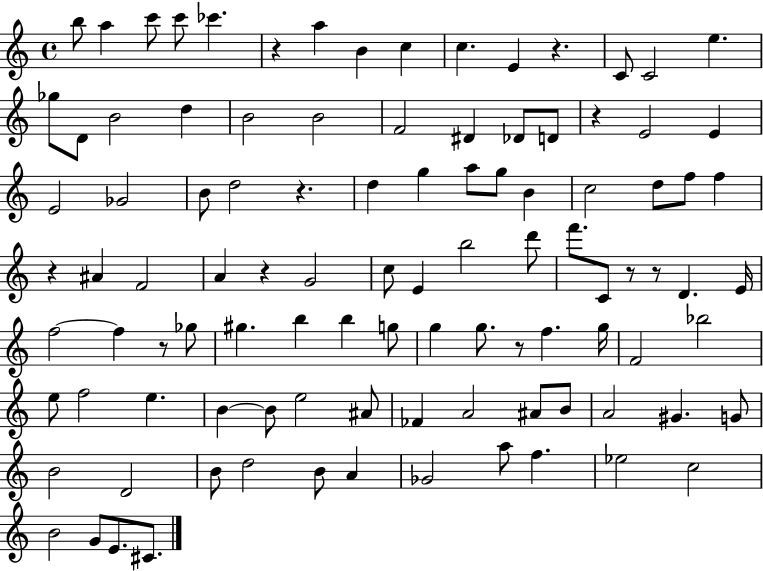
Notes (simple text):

B5/e A5/q C6/e C6/e Cb6/q. R/q A5/q B4/q C5/q C5/q. E4/q R/q. C4/e C4/h E5/q. Gb5/e D4/e B4/h D5/q B4/h B4/h F4/h D#4/q Db4/e D4/e R/q E4/h E4/q E4/h Gb4/h B4/e D5/h R/q. D5/q G5/q A5/e G5/e B4/q C5/h D5/e F5/e F5/q R/q A#4/q F4/h A4/q R/q G4/h C5/e E4/q B5/h D6/e F6/e. C4/e R/e R/e D4/q. E4/s F5/h F5/q R/e Gb5/e G#5/q. B5/q B5/q G5/e G5/q G5/e. R/e F5/q. G5/s F4/h Bb5/h E5/e F5/h E5/q. B4/q B4/e E5/h A#4/e Fb4/q A4/h A#4/e B4/e A4/h G#4/q. G4/e B4/h D4/h B4/e D5/h B4/e A4/q Gb4/h A5/e F5/q. Eb5/h C5/h B4/h G4/e E4/e. C#4/e.